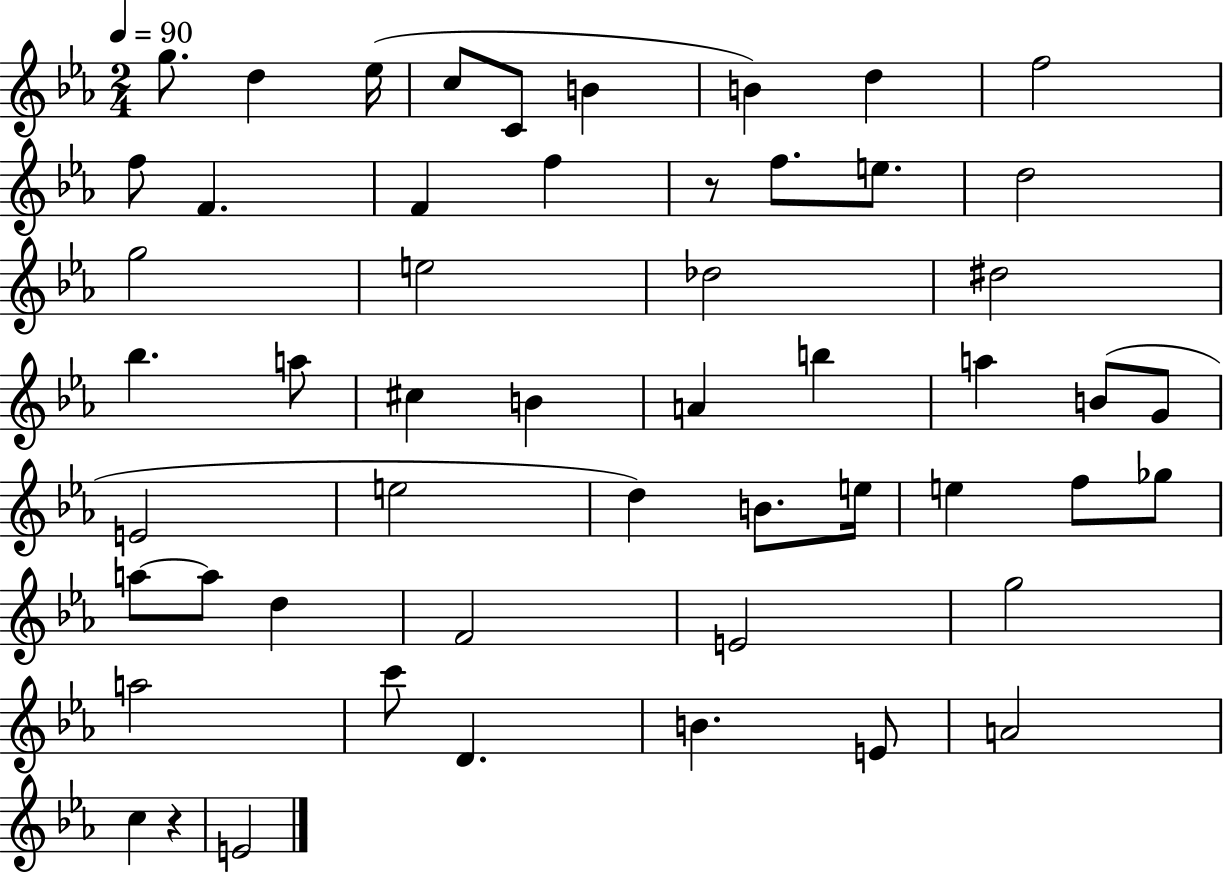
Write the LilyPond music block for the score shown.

{
  \clef treble
  \numericTimeSignature
  \time 2/4
  \key ees \major
  \tempo 4 = 90
  g''8. d''4 ees''16( | c''8 c'8 b'4 | b'4) d''4 | f''2 | \break f''8 f'4. | f'4 f''4 | r8 f''8. e''8. | d''2 | \break g''2 | e''2 | des''2 | dis''2 | \break bes''4. a''8 | cis''4 b'4 | a'4 b''4 | a''4 b'8( g'8 | \break e'2 | e''2 | d''4) b'8. e''16 | e''4 f''8 ges''8 | \break a''8~ a''8 d''4 | f'2 | e'2 | g''2 | \break a''2 | c'''8 d'4. | b'4. e'8 | a'2 | \break c''4 r4 | e'2 | \bar "|."
}